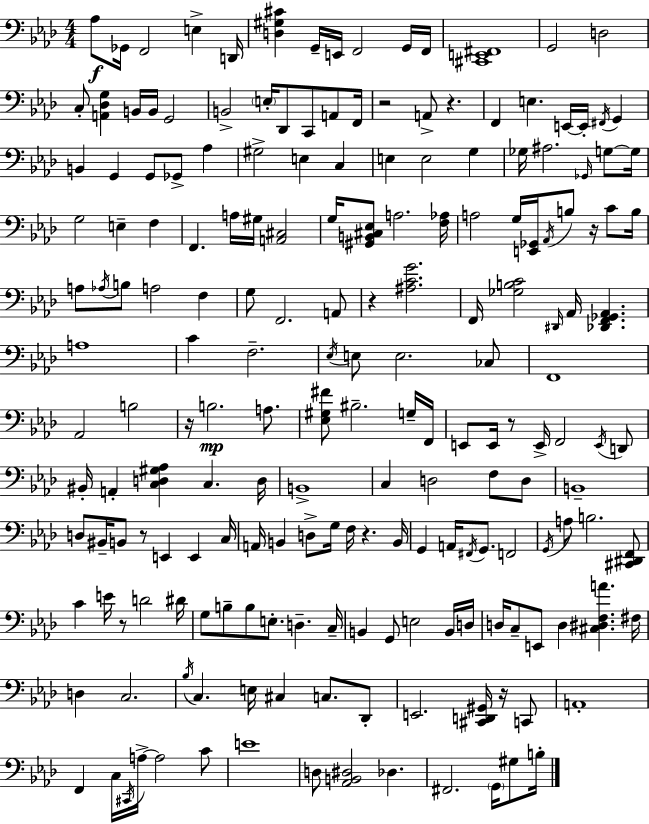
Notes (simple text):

Ab3/e Gb2/s F2/h E3/q D2/s [D3,G#3,C#4]/q G2/s E2/s F2/h G2/s F2/s [C#2,E2,F#2]/w G2/h D3/h C3/e [A2,Db3,G3]/q B2/s B2/s G2/h B2/h E3/s Db2/e C2/e A2/e F2/s R/h A2/e R/q. F2/q E3/q. E2/s E2/s {F#2/s} G2/q B2/q G2/q G2/e Gb2/e Ab3/q G#3/h E3/q C3/q E3/q E3/h G3/q Gb3/s A#3/h. {Gb2/s} G3/e G3/s G3/h E3/q F3/q F2/q. A3/s G#3/s [A2,C#3]/h G3/s [G#2,B2,C#3,Eb3]/e A3/h. [F3,Ab3]/s A3/h G3/s [E2,Gb2]/s {Ab2/s} B3/e R/s C4/e B3/s A3/e {Ab3/s} B3/e A3/h F3/q G3/e F2/h. A2/e R/q [A#3,C4,G4]/h. F2/s [Gb3,B3,C4]/h {D#2/s} Ab2/s [Db2,F2,Gb2,Ab2]/q. A3/w C4/q F3/h. {Eb3/s} E3/e E3/h. Cb3/e F2/w Ab2/h B3/h R/s B3/h. A3/e. [Eb3,G#3,F#4]/e B#3/h. G3/s F2/s E2/e E2/s R/e E2/s F2/h {E2/s} D2/e B#2/s A2/q [C3,D3,G#3,Ab3]/q C3/q. D3/s B2/w C3/q D3/h F3/e D3/e B2/w D3/e B#2/s B2/e R/e E2/q E2/q C3/s A2/s B2/q D3/e G3/s F3/s R/q. B2/s G2/q A2/s {F#2/s} G2/e. F2/h {G2/s} A3/e B3/h. [C#2,D#2,F2]/e C4/q E4/s R/e D4/h D#4/s G3/e B3/e B3/e E3/e. D3/q. C3/s B2/q G2/e E3/h B2/s D3/s D3/s C3/e E2/e D3/q [C#3,D#3,F3,A4]/q. F#3/s D3/q C3/h. {Bb3/s} C3/q. E3/s C#3/q C3/e. Db2/e E2/h. [C#2,D2,G#2]/s R/s C2/e A2/w F2/q C3/s {C#2/s} A3/s A3/h C4/e E4/w D3/e [Ab2,B2,D#3]/h Db3/q. F#2/h. G2/s G#3/e B3/s